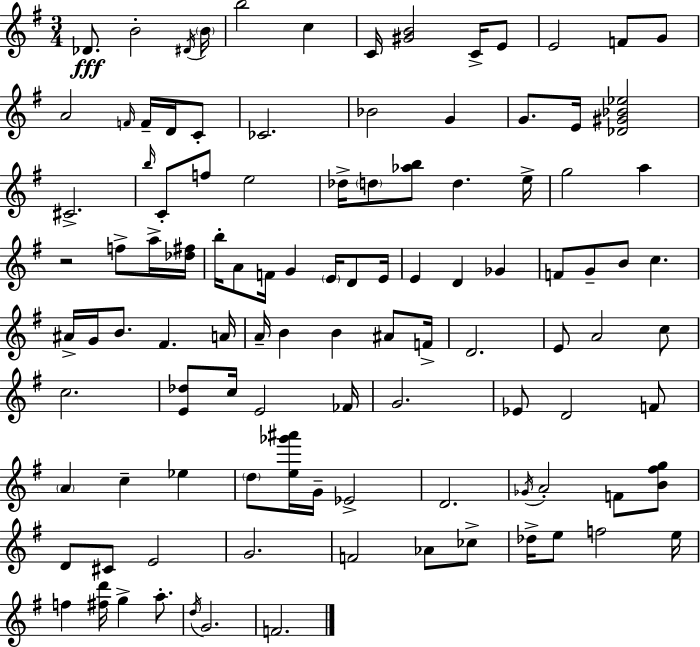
X:1
T:
M:3/4
L:1/8
K:Em
!fff!_D3/2 .B4 {/^D/2} B/2 | b4 c2 | C/2 [^GB]4 !accent!C/2 E | E4 =F G |
A4 {=F/2} !tenuto!=F/2 D/2 .C | _C6 | _B4 G2 | G3/2 E/2 [_D^G_B_e]4 |
!accent!^C6 | {b/2} .C =f e4 | !accent!_d/2 =d [_ab] =d3 !accent!e/2 | g4 a2 |
z4 !accent!=f !accent!a/2 [_d^f]/2 | .b/2 A =F/2 G2 E/2 D E/2 | E2 D2 _G2 | =F !tenuto!G B c3 |
!accent!^A/2 G/2 B3/2 F3 =A/2 | !tenuto!A/2 B2 B2 ^A !accent!=F/2 | D6 | E A4 c |
c6 | [E_d] c/2 E4 _F/2 | G6 | _E D4 =F |
A2 !tenuto!c2 _e2 | d [e_g'^a']/2 !tenuto!=G/2 !accent!_E4 | D6 | {/_G/2} .A4 =F [B^f=g] |
D ^C E4 | G6 | =F4 _A !accent!_c | !accent!_d/2 e =f4 e/2 |
=f2 [^fd']/2 !accent!g2 .a3/2 | {/d/2} G6 | =F6 |]